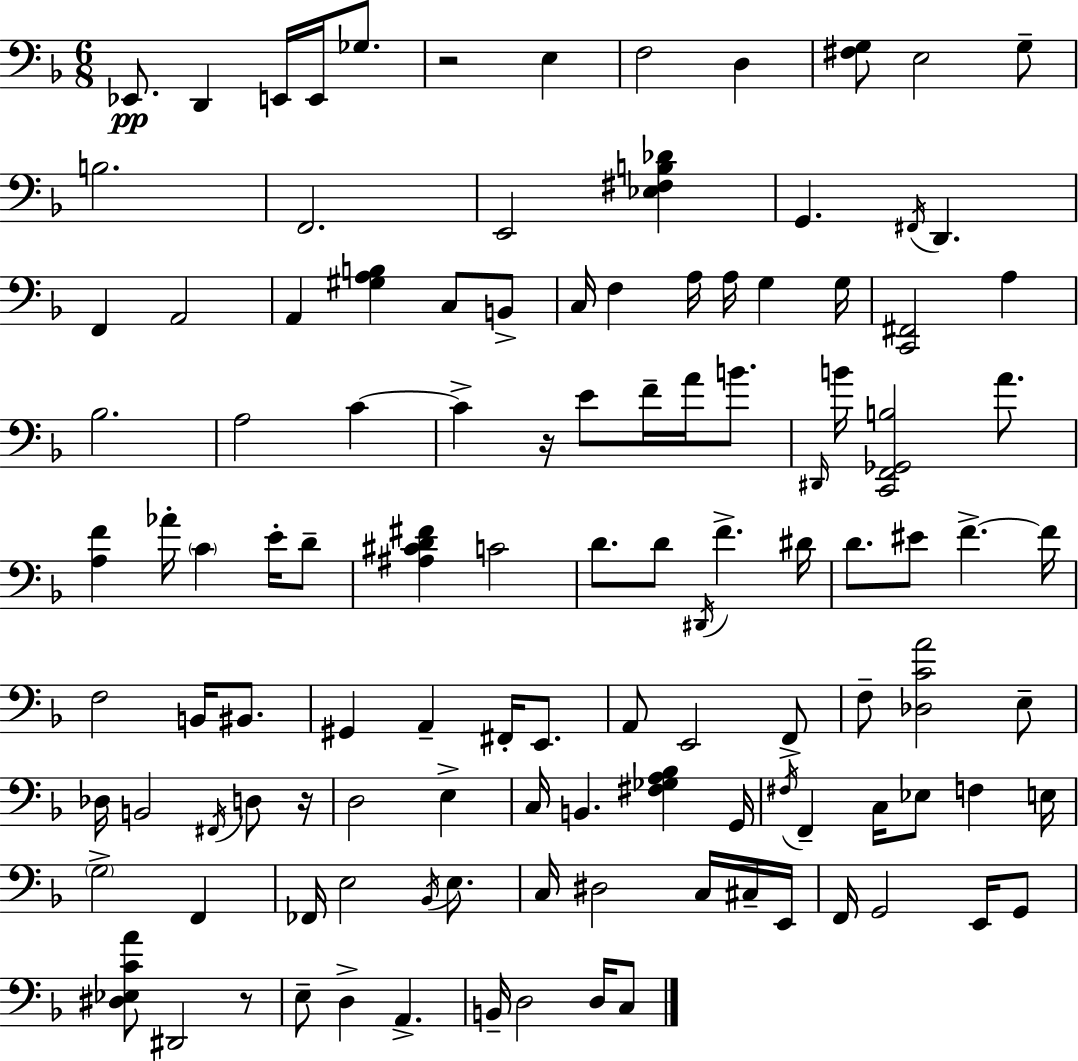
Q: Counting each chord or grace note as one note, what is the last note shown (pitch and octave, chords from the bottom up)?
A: C3